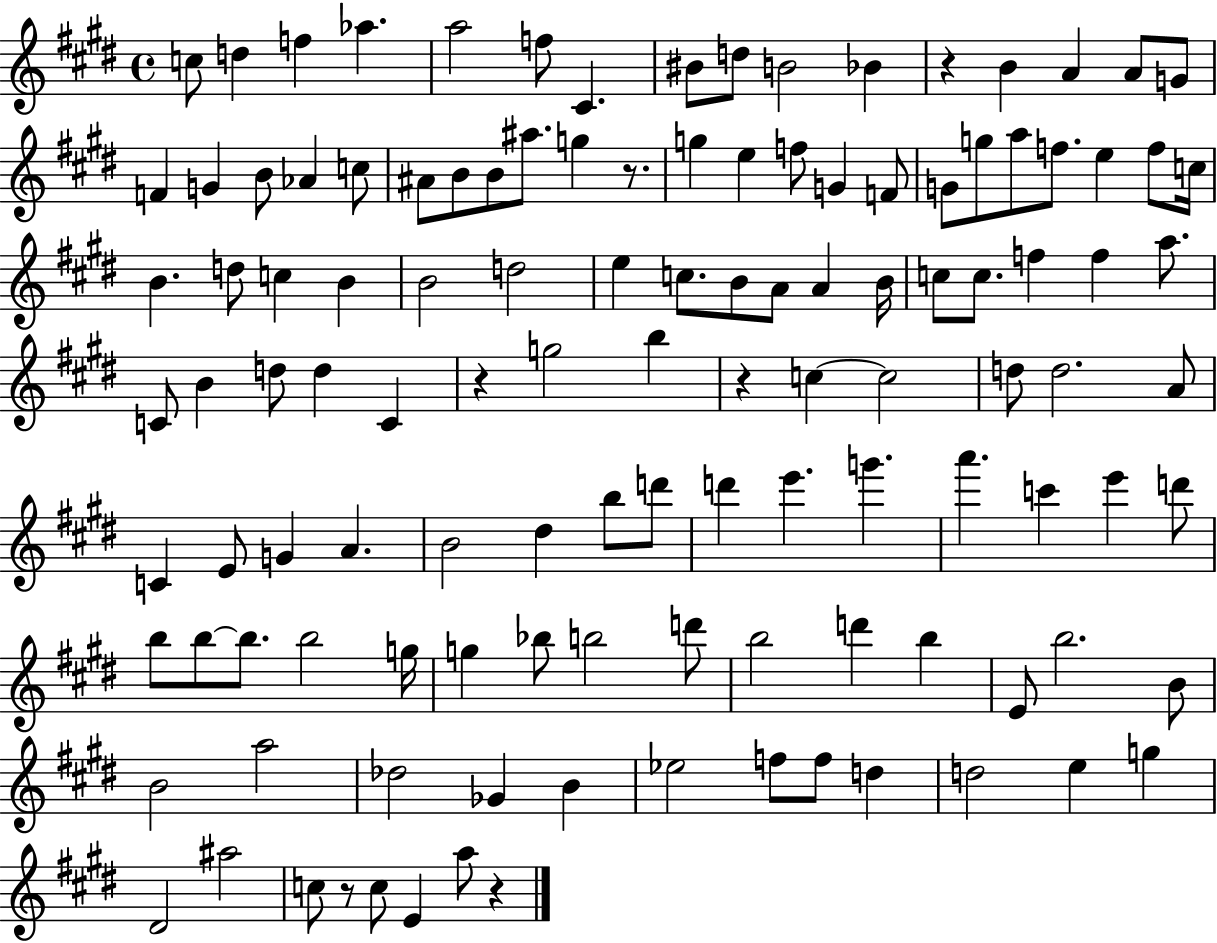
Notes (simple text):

C5/e D5/q F5/q Ab5/q. A5/h F5/e C#4/q. B#4/e D5/e B4/h Bb4/q R/q B4/q A4/q A4/e G4/e F4/q G4/q B4/e Ab4/q C5/e A#4/e B4/e B4/e A#5/e. G5/q R/e. G5/q E5/q F5/e G4/q F4/e G4/e G5/e A5/e F5/e. E5/q F5/e C5/s B4/q. D5/e C5/q B4/q B4/h D5/h E5/q C5/e. B4/e A4/e A4/q B4/s C5/e C5/e. F5/q F5/q A5/e. C4/e B4/q D5/e D5/q C4/q R/q G5/h B5/q R/q C5/q C5/h D5/e D5/h. A4/e C4/q E4/e G4/q A4/q. B4/h D#5/q B5/e D6/e D6/q E6/q. G6/q. A6/q. C6/q E6/q D6/e B5/e B5/e B5/e. B5/h G5/s G5/q Bb5/e B5/h D6/e B5/h D6/q B5/q E4/e B5/h. B4/e B4/h A5/h Db5/h Gb4/q B4/q Eb5/h F5/e F5/e D5/q D5/h E5/q G5/q D#4/h A#5/h C5/e R/e C5/e E4/q A5/e R/q